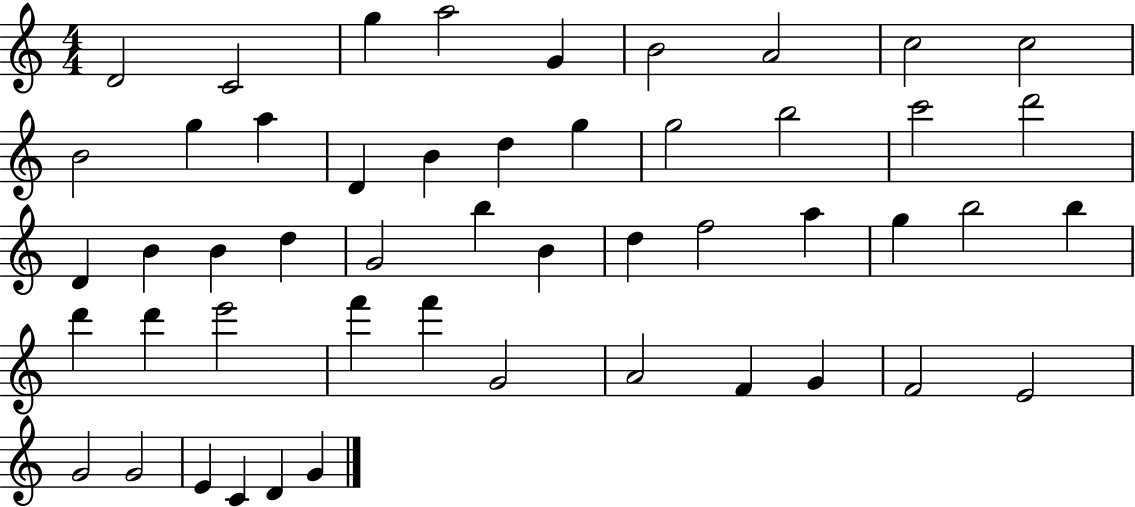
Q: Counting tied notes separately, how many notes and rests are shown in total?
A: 50